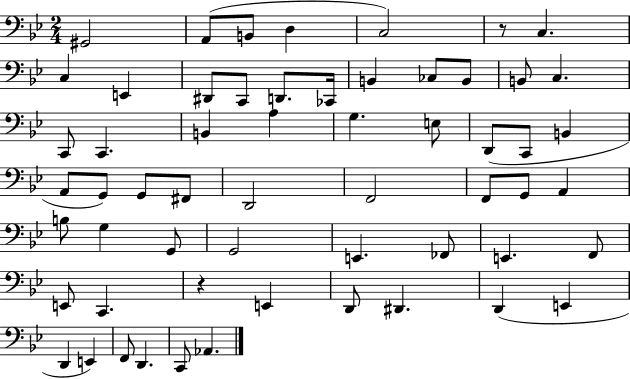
G#2/h A2/e B2/e D3/q C3/h R/e C3/q. C3/q E2/q D#2/e C2/e D2/e. Cb2/s B2/q Cb3/e B2/e B2/e C3/q. C2/e C2/q. B2/q A3/q G3/q. E3/e D2/e C2/e B2/q A2/e G2/e G2/e F#2/e D2/h F2/h F2/e G2/e A2/q B3/e G3/q G2/e G2/h E2/q. Fb2/e E2/q. F2/e E2/e C2/q. R/q E2/q D2/e D#2/q. D2/q E2/q D2/q E2/q F2/e D2/q. C2/e Ab2/q.